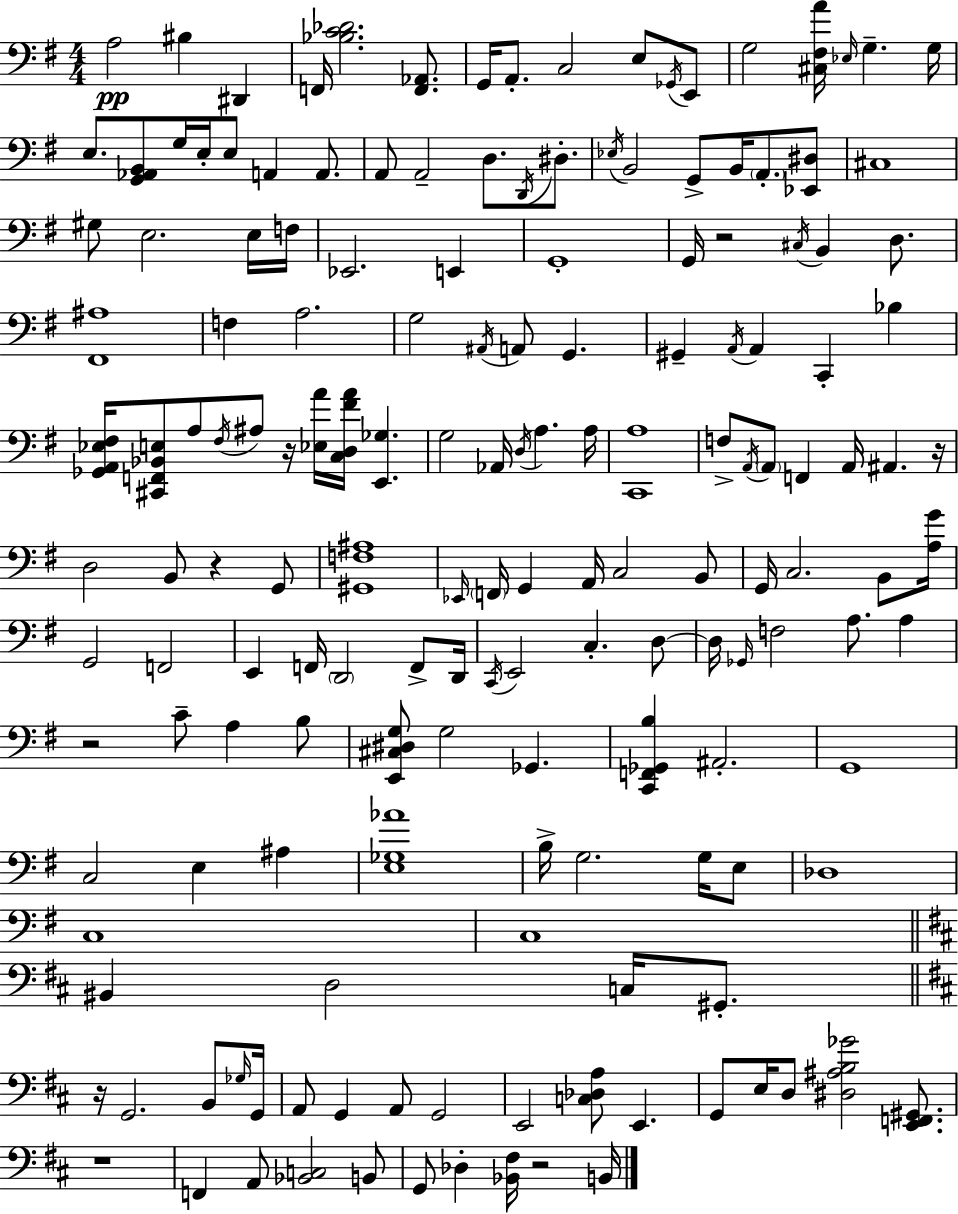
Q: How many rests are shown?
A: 8